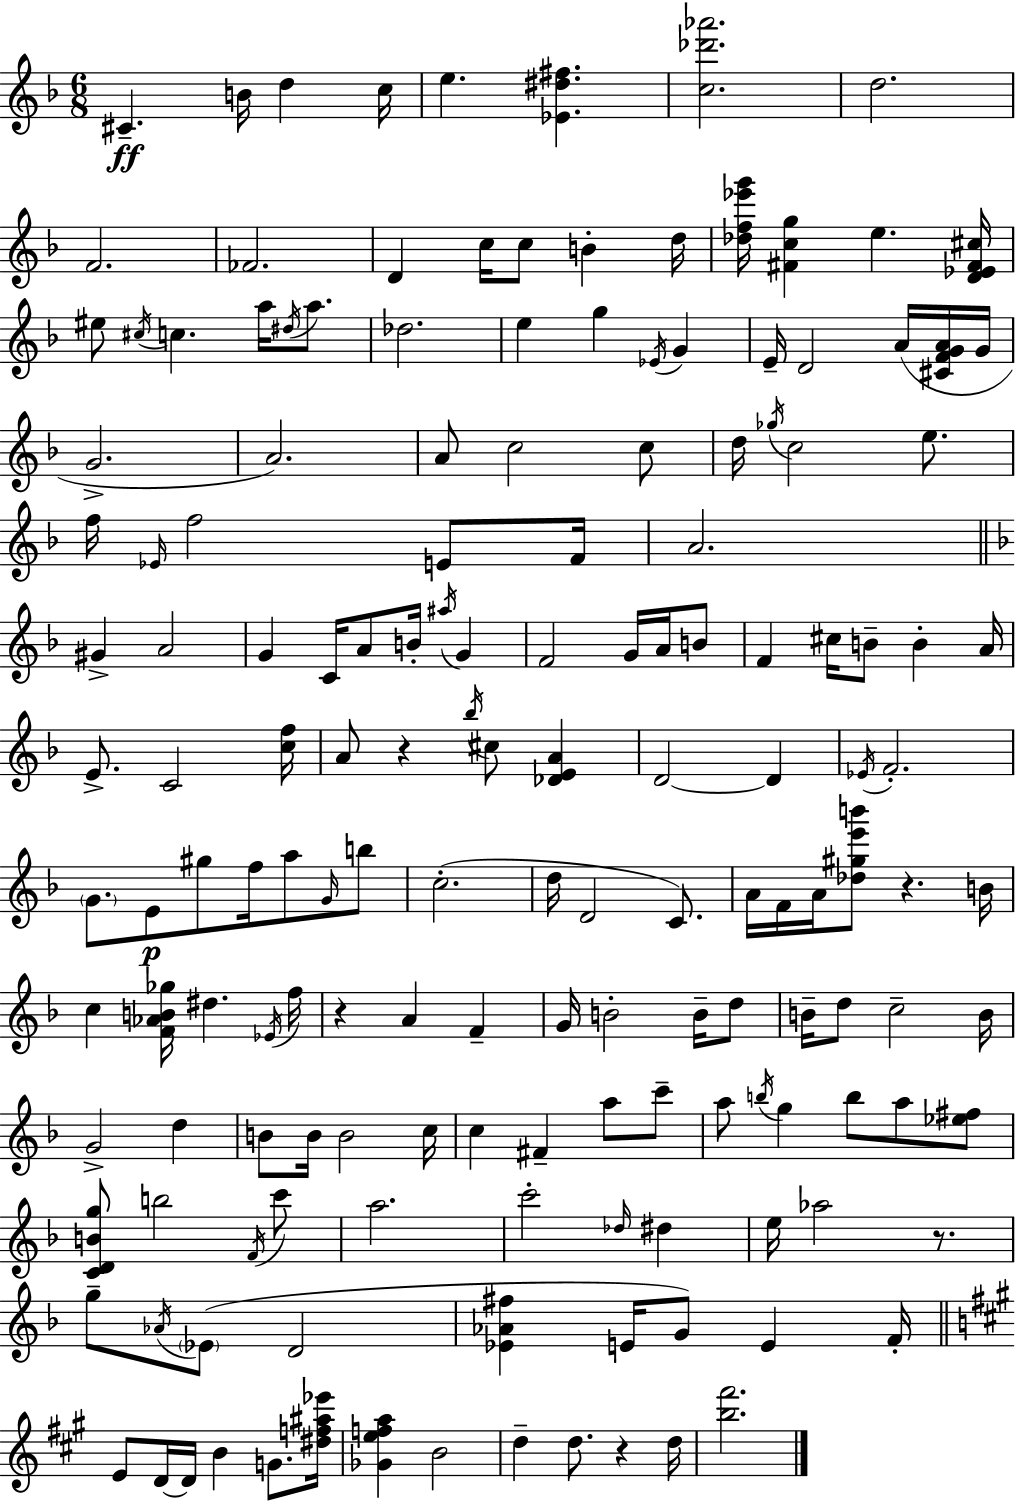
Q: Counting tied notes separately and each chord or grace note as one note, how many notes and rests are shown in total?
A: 161